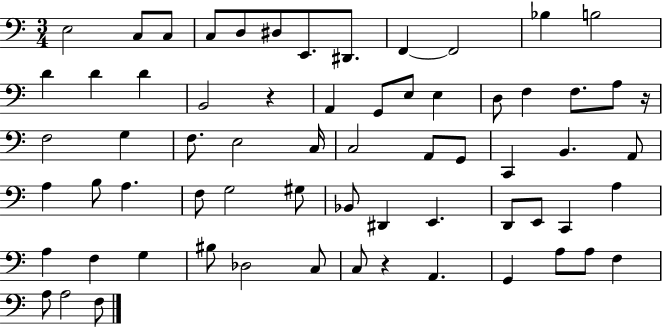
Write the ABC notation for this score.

X:1
T:
M:3/4
L:1/8
K:C clef=bass
E,4 C, C, | C, D, ^D, E,,3/2 ^D,,3/2 | F,,2- F,,4 | _B,2 =B,4 |
D2 D2 D2 | B,,4 z2 | A,,2 G,, E, E,2 | D, F,2 F,3/2 A, z/2 |
F,4 G,2 | F,3/2 E,4 C,/2 | C,4 A,, G,, | C,,2 B,,3 A,, |
A,2 B, A,3 | F, G,4 ^G, | _B,, ^D,,2 E,,3 | D,, E,, C,,2 A,2 |
A,2 F,2 G,2 | ^B, _D,4 C, | C, z2 A,,3 | G,,2 A, A, F,2 |
A, A,4 F, |]